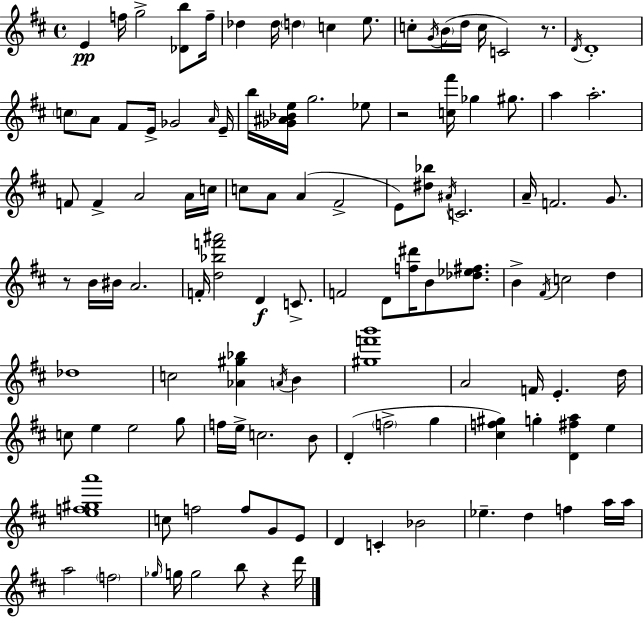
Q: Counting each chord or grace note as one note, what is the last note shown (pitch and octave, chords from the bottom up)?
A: D6